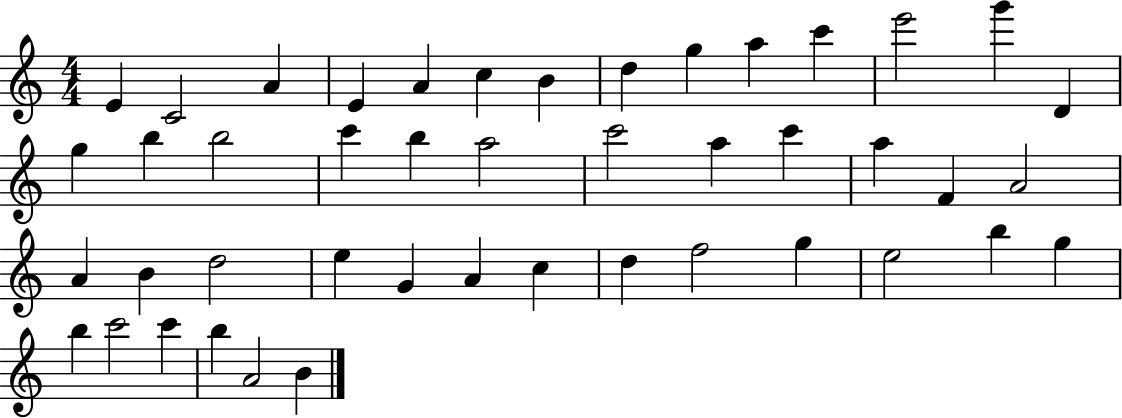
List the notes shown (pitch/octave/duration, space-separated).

E4/q C4/h A4/q E4/q A4/q C5/q B4/q D5/q G5/q A5/q C6/q E6/h G6/q D4/q G5/q B5/q B5/h C6/q B5/q A5/h C6/h A5/q C6/q A5/q F4/q A4/h A4/q B4/q D5/h E5/q G4/q A4/q C5/q D5/q F5/h G5/q E5/h B5/q G5/q B5/q C6/h C6/q B5/q A4/h B4/q